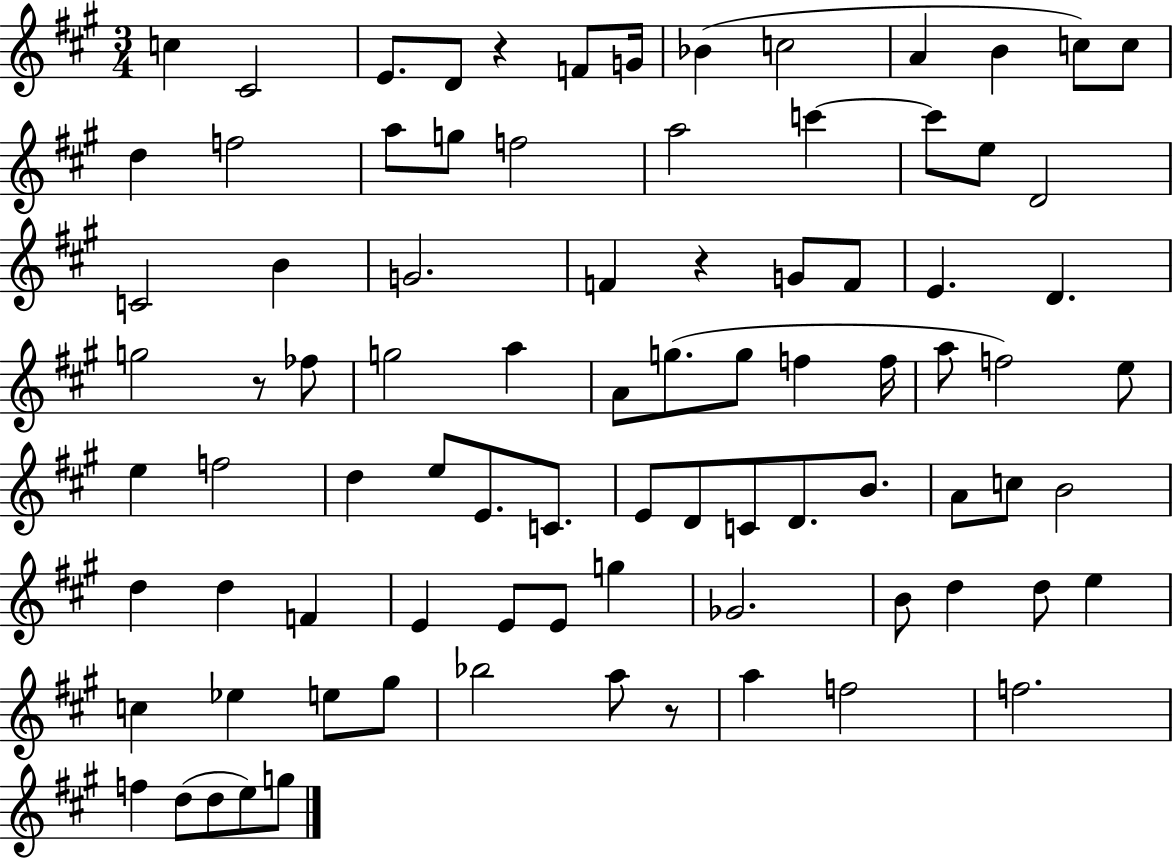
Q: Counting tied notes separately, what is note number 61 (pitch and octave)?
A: E4